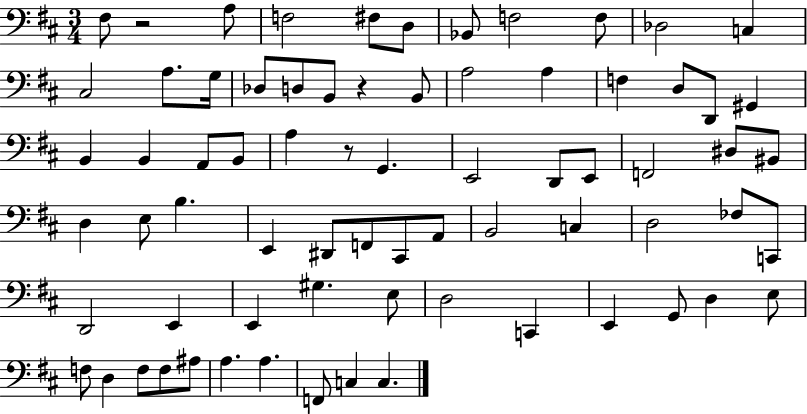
F#3/e R/h A3/e F3/h F#3/e D3/e Bb2/e F3/h F3/e Db3/h C3/q C#3/h A3/e. G3/s Db3/e D3/e B2/e R/q B2/e A3/h A3/q F3/q D3/e D2/e G#2/q B2/q B2/q A2/e B2/e A3/q R/e G2/q. E2/h D2/e E2/e F2/h D#3/e B#2/e D3/q E3/e B3/q. E2/q D#2/e F2/e C#2/e A2/e B2/h C3/q D3/h Fb3/e C2/e D2/h E2/q E2/q G#3/q. E3/e D3/h C2/q E2/q G2/e D3/q E3/e F3/e D3/q F3/e F3/e A#3/e A3/q. A3/q. F2/e C3/q C3/q.